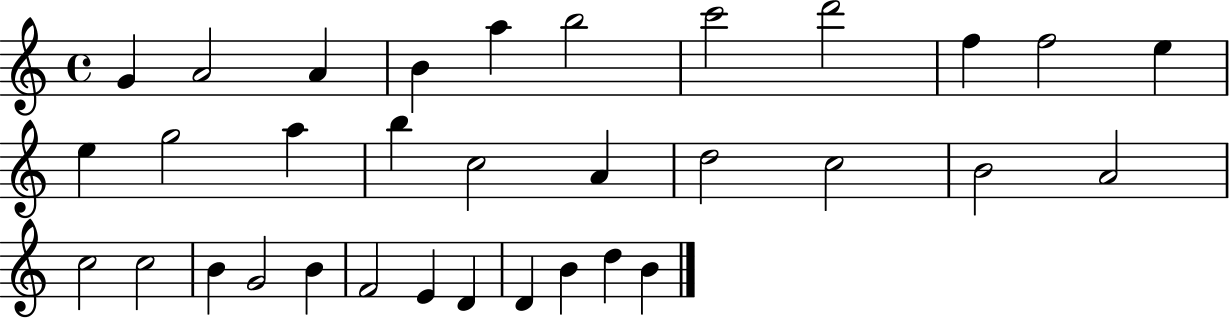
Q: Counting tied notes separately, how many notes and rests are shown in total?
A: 33